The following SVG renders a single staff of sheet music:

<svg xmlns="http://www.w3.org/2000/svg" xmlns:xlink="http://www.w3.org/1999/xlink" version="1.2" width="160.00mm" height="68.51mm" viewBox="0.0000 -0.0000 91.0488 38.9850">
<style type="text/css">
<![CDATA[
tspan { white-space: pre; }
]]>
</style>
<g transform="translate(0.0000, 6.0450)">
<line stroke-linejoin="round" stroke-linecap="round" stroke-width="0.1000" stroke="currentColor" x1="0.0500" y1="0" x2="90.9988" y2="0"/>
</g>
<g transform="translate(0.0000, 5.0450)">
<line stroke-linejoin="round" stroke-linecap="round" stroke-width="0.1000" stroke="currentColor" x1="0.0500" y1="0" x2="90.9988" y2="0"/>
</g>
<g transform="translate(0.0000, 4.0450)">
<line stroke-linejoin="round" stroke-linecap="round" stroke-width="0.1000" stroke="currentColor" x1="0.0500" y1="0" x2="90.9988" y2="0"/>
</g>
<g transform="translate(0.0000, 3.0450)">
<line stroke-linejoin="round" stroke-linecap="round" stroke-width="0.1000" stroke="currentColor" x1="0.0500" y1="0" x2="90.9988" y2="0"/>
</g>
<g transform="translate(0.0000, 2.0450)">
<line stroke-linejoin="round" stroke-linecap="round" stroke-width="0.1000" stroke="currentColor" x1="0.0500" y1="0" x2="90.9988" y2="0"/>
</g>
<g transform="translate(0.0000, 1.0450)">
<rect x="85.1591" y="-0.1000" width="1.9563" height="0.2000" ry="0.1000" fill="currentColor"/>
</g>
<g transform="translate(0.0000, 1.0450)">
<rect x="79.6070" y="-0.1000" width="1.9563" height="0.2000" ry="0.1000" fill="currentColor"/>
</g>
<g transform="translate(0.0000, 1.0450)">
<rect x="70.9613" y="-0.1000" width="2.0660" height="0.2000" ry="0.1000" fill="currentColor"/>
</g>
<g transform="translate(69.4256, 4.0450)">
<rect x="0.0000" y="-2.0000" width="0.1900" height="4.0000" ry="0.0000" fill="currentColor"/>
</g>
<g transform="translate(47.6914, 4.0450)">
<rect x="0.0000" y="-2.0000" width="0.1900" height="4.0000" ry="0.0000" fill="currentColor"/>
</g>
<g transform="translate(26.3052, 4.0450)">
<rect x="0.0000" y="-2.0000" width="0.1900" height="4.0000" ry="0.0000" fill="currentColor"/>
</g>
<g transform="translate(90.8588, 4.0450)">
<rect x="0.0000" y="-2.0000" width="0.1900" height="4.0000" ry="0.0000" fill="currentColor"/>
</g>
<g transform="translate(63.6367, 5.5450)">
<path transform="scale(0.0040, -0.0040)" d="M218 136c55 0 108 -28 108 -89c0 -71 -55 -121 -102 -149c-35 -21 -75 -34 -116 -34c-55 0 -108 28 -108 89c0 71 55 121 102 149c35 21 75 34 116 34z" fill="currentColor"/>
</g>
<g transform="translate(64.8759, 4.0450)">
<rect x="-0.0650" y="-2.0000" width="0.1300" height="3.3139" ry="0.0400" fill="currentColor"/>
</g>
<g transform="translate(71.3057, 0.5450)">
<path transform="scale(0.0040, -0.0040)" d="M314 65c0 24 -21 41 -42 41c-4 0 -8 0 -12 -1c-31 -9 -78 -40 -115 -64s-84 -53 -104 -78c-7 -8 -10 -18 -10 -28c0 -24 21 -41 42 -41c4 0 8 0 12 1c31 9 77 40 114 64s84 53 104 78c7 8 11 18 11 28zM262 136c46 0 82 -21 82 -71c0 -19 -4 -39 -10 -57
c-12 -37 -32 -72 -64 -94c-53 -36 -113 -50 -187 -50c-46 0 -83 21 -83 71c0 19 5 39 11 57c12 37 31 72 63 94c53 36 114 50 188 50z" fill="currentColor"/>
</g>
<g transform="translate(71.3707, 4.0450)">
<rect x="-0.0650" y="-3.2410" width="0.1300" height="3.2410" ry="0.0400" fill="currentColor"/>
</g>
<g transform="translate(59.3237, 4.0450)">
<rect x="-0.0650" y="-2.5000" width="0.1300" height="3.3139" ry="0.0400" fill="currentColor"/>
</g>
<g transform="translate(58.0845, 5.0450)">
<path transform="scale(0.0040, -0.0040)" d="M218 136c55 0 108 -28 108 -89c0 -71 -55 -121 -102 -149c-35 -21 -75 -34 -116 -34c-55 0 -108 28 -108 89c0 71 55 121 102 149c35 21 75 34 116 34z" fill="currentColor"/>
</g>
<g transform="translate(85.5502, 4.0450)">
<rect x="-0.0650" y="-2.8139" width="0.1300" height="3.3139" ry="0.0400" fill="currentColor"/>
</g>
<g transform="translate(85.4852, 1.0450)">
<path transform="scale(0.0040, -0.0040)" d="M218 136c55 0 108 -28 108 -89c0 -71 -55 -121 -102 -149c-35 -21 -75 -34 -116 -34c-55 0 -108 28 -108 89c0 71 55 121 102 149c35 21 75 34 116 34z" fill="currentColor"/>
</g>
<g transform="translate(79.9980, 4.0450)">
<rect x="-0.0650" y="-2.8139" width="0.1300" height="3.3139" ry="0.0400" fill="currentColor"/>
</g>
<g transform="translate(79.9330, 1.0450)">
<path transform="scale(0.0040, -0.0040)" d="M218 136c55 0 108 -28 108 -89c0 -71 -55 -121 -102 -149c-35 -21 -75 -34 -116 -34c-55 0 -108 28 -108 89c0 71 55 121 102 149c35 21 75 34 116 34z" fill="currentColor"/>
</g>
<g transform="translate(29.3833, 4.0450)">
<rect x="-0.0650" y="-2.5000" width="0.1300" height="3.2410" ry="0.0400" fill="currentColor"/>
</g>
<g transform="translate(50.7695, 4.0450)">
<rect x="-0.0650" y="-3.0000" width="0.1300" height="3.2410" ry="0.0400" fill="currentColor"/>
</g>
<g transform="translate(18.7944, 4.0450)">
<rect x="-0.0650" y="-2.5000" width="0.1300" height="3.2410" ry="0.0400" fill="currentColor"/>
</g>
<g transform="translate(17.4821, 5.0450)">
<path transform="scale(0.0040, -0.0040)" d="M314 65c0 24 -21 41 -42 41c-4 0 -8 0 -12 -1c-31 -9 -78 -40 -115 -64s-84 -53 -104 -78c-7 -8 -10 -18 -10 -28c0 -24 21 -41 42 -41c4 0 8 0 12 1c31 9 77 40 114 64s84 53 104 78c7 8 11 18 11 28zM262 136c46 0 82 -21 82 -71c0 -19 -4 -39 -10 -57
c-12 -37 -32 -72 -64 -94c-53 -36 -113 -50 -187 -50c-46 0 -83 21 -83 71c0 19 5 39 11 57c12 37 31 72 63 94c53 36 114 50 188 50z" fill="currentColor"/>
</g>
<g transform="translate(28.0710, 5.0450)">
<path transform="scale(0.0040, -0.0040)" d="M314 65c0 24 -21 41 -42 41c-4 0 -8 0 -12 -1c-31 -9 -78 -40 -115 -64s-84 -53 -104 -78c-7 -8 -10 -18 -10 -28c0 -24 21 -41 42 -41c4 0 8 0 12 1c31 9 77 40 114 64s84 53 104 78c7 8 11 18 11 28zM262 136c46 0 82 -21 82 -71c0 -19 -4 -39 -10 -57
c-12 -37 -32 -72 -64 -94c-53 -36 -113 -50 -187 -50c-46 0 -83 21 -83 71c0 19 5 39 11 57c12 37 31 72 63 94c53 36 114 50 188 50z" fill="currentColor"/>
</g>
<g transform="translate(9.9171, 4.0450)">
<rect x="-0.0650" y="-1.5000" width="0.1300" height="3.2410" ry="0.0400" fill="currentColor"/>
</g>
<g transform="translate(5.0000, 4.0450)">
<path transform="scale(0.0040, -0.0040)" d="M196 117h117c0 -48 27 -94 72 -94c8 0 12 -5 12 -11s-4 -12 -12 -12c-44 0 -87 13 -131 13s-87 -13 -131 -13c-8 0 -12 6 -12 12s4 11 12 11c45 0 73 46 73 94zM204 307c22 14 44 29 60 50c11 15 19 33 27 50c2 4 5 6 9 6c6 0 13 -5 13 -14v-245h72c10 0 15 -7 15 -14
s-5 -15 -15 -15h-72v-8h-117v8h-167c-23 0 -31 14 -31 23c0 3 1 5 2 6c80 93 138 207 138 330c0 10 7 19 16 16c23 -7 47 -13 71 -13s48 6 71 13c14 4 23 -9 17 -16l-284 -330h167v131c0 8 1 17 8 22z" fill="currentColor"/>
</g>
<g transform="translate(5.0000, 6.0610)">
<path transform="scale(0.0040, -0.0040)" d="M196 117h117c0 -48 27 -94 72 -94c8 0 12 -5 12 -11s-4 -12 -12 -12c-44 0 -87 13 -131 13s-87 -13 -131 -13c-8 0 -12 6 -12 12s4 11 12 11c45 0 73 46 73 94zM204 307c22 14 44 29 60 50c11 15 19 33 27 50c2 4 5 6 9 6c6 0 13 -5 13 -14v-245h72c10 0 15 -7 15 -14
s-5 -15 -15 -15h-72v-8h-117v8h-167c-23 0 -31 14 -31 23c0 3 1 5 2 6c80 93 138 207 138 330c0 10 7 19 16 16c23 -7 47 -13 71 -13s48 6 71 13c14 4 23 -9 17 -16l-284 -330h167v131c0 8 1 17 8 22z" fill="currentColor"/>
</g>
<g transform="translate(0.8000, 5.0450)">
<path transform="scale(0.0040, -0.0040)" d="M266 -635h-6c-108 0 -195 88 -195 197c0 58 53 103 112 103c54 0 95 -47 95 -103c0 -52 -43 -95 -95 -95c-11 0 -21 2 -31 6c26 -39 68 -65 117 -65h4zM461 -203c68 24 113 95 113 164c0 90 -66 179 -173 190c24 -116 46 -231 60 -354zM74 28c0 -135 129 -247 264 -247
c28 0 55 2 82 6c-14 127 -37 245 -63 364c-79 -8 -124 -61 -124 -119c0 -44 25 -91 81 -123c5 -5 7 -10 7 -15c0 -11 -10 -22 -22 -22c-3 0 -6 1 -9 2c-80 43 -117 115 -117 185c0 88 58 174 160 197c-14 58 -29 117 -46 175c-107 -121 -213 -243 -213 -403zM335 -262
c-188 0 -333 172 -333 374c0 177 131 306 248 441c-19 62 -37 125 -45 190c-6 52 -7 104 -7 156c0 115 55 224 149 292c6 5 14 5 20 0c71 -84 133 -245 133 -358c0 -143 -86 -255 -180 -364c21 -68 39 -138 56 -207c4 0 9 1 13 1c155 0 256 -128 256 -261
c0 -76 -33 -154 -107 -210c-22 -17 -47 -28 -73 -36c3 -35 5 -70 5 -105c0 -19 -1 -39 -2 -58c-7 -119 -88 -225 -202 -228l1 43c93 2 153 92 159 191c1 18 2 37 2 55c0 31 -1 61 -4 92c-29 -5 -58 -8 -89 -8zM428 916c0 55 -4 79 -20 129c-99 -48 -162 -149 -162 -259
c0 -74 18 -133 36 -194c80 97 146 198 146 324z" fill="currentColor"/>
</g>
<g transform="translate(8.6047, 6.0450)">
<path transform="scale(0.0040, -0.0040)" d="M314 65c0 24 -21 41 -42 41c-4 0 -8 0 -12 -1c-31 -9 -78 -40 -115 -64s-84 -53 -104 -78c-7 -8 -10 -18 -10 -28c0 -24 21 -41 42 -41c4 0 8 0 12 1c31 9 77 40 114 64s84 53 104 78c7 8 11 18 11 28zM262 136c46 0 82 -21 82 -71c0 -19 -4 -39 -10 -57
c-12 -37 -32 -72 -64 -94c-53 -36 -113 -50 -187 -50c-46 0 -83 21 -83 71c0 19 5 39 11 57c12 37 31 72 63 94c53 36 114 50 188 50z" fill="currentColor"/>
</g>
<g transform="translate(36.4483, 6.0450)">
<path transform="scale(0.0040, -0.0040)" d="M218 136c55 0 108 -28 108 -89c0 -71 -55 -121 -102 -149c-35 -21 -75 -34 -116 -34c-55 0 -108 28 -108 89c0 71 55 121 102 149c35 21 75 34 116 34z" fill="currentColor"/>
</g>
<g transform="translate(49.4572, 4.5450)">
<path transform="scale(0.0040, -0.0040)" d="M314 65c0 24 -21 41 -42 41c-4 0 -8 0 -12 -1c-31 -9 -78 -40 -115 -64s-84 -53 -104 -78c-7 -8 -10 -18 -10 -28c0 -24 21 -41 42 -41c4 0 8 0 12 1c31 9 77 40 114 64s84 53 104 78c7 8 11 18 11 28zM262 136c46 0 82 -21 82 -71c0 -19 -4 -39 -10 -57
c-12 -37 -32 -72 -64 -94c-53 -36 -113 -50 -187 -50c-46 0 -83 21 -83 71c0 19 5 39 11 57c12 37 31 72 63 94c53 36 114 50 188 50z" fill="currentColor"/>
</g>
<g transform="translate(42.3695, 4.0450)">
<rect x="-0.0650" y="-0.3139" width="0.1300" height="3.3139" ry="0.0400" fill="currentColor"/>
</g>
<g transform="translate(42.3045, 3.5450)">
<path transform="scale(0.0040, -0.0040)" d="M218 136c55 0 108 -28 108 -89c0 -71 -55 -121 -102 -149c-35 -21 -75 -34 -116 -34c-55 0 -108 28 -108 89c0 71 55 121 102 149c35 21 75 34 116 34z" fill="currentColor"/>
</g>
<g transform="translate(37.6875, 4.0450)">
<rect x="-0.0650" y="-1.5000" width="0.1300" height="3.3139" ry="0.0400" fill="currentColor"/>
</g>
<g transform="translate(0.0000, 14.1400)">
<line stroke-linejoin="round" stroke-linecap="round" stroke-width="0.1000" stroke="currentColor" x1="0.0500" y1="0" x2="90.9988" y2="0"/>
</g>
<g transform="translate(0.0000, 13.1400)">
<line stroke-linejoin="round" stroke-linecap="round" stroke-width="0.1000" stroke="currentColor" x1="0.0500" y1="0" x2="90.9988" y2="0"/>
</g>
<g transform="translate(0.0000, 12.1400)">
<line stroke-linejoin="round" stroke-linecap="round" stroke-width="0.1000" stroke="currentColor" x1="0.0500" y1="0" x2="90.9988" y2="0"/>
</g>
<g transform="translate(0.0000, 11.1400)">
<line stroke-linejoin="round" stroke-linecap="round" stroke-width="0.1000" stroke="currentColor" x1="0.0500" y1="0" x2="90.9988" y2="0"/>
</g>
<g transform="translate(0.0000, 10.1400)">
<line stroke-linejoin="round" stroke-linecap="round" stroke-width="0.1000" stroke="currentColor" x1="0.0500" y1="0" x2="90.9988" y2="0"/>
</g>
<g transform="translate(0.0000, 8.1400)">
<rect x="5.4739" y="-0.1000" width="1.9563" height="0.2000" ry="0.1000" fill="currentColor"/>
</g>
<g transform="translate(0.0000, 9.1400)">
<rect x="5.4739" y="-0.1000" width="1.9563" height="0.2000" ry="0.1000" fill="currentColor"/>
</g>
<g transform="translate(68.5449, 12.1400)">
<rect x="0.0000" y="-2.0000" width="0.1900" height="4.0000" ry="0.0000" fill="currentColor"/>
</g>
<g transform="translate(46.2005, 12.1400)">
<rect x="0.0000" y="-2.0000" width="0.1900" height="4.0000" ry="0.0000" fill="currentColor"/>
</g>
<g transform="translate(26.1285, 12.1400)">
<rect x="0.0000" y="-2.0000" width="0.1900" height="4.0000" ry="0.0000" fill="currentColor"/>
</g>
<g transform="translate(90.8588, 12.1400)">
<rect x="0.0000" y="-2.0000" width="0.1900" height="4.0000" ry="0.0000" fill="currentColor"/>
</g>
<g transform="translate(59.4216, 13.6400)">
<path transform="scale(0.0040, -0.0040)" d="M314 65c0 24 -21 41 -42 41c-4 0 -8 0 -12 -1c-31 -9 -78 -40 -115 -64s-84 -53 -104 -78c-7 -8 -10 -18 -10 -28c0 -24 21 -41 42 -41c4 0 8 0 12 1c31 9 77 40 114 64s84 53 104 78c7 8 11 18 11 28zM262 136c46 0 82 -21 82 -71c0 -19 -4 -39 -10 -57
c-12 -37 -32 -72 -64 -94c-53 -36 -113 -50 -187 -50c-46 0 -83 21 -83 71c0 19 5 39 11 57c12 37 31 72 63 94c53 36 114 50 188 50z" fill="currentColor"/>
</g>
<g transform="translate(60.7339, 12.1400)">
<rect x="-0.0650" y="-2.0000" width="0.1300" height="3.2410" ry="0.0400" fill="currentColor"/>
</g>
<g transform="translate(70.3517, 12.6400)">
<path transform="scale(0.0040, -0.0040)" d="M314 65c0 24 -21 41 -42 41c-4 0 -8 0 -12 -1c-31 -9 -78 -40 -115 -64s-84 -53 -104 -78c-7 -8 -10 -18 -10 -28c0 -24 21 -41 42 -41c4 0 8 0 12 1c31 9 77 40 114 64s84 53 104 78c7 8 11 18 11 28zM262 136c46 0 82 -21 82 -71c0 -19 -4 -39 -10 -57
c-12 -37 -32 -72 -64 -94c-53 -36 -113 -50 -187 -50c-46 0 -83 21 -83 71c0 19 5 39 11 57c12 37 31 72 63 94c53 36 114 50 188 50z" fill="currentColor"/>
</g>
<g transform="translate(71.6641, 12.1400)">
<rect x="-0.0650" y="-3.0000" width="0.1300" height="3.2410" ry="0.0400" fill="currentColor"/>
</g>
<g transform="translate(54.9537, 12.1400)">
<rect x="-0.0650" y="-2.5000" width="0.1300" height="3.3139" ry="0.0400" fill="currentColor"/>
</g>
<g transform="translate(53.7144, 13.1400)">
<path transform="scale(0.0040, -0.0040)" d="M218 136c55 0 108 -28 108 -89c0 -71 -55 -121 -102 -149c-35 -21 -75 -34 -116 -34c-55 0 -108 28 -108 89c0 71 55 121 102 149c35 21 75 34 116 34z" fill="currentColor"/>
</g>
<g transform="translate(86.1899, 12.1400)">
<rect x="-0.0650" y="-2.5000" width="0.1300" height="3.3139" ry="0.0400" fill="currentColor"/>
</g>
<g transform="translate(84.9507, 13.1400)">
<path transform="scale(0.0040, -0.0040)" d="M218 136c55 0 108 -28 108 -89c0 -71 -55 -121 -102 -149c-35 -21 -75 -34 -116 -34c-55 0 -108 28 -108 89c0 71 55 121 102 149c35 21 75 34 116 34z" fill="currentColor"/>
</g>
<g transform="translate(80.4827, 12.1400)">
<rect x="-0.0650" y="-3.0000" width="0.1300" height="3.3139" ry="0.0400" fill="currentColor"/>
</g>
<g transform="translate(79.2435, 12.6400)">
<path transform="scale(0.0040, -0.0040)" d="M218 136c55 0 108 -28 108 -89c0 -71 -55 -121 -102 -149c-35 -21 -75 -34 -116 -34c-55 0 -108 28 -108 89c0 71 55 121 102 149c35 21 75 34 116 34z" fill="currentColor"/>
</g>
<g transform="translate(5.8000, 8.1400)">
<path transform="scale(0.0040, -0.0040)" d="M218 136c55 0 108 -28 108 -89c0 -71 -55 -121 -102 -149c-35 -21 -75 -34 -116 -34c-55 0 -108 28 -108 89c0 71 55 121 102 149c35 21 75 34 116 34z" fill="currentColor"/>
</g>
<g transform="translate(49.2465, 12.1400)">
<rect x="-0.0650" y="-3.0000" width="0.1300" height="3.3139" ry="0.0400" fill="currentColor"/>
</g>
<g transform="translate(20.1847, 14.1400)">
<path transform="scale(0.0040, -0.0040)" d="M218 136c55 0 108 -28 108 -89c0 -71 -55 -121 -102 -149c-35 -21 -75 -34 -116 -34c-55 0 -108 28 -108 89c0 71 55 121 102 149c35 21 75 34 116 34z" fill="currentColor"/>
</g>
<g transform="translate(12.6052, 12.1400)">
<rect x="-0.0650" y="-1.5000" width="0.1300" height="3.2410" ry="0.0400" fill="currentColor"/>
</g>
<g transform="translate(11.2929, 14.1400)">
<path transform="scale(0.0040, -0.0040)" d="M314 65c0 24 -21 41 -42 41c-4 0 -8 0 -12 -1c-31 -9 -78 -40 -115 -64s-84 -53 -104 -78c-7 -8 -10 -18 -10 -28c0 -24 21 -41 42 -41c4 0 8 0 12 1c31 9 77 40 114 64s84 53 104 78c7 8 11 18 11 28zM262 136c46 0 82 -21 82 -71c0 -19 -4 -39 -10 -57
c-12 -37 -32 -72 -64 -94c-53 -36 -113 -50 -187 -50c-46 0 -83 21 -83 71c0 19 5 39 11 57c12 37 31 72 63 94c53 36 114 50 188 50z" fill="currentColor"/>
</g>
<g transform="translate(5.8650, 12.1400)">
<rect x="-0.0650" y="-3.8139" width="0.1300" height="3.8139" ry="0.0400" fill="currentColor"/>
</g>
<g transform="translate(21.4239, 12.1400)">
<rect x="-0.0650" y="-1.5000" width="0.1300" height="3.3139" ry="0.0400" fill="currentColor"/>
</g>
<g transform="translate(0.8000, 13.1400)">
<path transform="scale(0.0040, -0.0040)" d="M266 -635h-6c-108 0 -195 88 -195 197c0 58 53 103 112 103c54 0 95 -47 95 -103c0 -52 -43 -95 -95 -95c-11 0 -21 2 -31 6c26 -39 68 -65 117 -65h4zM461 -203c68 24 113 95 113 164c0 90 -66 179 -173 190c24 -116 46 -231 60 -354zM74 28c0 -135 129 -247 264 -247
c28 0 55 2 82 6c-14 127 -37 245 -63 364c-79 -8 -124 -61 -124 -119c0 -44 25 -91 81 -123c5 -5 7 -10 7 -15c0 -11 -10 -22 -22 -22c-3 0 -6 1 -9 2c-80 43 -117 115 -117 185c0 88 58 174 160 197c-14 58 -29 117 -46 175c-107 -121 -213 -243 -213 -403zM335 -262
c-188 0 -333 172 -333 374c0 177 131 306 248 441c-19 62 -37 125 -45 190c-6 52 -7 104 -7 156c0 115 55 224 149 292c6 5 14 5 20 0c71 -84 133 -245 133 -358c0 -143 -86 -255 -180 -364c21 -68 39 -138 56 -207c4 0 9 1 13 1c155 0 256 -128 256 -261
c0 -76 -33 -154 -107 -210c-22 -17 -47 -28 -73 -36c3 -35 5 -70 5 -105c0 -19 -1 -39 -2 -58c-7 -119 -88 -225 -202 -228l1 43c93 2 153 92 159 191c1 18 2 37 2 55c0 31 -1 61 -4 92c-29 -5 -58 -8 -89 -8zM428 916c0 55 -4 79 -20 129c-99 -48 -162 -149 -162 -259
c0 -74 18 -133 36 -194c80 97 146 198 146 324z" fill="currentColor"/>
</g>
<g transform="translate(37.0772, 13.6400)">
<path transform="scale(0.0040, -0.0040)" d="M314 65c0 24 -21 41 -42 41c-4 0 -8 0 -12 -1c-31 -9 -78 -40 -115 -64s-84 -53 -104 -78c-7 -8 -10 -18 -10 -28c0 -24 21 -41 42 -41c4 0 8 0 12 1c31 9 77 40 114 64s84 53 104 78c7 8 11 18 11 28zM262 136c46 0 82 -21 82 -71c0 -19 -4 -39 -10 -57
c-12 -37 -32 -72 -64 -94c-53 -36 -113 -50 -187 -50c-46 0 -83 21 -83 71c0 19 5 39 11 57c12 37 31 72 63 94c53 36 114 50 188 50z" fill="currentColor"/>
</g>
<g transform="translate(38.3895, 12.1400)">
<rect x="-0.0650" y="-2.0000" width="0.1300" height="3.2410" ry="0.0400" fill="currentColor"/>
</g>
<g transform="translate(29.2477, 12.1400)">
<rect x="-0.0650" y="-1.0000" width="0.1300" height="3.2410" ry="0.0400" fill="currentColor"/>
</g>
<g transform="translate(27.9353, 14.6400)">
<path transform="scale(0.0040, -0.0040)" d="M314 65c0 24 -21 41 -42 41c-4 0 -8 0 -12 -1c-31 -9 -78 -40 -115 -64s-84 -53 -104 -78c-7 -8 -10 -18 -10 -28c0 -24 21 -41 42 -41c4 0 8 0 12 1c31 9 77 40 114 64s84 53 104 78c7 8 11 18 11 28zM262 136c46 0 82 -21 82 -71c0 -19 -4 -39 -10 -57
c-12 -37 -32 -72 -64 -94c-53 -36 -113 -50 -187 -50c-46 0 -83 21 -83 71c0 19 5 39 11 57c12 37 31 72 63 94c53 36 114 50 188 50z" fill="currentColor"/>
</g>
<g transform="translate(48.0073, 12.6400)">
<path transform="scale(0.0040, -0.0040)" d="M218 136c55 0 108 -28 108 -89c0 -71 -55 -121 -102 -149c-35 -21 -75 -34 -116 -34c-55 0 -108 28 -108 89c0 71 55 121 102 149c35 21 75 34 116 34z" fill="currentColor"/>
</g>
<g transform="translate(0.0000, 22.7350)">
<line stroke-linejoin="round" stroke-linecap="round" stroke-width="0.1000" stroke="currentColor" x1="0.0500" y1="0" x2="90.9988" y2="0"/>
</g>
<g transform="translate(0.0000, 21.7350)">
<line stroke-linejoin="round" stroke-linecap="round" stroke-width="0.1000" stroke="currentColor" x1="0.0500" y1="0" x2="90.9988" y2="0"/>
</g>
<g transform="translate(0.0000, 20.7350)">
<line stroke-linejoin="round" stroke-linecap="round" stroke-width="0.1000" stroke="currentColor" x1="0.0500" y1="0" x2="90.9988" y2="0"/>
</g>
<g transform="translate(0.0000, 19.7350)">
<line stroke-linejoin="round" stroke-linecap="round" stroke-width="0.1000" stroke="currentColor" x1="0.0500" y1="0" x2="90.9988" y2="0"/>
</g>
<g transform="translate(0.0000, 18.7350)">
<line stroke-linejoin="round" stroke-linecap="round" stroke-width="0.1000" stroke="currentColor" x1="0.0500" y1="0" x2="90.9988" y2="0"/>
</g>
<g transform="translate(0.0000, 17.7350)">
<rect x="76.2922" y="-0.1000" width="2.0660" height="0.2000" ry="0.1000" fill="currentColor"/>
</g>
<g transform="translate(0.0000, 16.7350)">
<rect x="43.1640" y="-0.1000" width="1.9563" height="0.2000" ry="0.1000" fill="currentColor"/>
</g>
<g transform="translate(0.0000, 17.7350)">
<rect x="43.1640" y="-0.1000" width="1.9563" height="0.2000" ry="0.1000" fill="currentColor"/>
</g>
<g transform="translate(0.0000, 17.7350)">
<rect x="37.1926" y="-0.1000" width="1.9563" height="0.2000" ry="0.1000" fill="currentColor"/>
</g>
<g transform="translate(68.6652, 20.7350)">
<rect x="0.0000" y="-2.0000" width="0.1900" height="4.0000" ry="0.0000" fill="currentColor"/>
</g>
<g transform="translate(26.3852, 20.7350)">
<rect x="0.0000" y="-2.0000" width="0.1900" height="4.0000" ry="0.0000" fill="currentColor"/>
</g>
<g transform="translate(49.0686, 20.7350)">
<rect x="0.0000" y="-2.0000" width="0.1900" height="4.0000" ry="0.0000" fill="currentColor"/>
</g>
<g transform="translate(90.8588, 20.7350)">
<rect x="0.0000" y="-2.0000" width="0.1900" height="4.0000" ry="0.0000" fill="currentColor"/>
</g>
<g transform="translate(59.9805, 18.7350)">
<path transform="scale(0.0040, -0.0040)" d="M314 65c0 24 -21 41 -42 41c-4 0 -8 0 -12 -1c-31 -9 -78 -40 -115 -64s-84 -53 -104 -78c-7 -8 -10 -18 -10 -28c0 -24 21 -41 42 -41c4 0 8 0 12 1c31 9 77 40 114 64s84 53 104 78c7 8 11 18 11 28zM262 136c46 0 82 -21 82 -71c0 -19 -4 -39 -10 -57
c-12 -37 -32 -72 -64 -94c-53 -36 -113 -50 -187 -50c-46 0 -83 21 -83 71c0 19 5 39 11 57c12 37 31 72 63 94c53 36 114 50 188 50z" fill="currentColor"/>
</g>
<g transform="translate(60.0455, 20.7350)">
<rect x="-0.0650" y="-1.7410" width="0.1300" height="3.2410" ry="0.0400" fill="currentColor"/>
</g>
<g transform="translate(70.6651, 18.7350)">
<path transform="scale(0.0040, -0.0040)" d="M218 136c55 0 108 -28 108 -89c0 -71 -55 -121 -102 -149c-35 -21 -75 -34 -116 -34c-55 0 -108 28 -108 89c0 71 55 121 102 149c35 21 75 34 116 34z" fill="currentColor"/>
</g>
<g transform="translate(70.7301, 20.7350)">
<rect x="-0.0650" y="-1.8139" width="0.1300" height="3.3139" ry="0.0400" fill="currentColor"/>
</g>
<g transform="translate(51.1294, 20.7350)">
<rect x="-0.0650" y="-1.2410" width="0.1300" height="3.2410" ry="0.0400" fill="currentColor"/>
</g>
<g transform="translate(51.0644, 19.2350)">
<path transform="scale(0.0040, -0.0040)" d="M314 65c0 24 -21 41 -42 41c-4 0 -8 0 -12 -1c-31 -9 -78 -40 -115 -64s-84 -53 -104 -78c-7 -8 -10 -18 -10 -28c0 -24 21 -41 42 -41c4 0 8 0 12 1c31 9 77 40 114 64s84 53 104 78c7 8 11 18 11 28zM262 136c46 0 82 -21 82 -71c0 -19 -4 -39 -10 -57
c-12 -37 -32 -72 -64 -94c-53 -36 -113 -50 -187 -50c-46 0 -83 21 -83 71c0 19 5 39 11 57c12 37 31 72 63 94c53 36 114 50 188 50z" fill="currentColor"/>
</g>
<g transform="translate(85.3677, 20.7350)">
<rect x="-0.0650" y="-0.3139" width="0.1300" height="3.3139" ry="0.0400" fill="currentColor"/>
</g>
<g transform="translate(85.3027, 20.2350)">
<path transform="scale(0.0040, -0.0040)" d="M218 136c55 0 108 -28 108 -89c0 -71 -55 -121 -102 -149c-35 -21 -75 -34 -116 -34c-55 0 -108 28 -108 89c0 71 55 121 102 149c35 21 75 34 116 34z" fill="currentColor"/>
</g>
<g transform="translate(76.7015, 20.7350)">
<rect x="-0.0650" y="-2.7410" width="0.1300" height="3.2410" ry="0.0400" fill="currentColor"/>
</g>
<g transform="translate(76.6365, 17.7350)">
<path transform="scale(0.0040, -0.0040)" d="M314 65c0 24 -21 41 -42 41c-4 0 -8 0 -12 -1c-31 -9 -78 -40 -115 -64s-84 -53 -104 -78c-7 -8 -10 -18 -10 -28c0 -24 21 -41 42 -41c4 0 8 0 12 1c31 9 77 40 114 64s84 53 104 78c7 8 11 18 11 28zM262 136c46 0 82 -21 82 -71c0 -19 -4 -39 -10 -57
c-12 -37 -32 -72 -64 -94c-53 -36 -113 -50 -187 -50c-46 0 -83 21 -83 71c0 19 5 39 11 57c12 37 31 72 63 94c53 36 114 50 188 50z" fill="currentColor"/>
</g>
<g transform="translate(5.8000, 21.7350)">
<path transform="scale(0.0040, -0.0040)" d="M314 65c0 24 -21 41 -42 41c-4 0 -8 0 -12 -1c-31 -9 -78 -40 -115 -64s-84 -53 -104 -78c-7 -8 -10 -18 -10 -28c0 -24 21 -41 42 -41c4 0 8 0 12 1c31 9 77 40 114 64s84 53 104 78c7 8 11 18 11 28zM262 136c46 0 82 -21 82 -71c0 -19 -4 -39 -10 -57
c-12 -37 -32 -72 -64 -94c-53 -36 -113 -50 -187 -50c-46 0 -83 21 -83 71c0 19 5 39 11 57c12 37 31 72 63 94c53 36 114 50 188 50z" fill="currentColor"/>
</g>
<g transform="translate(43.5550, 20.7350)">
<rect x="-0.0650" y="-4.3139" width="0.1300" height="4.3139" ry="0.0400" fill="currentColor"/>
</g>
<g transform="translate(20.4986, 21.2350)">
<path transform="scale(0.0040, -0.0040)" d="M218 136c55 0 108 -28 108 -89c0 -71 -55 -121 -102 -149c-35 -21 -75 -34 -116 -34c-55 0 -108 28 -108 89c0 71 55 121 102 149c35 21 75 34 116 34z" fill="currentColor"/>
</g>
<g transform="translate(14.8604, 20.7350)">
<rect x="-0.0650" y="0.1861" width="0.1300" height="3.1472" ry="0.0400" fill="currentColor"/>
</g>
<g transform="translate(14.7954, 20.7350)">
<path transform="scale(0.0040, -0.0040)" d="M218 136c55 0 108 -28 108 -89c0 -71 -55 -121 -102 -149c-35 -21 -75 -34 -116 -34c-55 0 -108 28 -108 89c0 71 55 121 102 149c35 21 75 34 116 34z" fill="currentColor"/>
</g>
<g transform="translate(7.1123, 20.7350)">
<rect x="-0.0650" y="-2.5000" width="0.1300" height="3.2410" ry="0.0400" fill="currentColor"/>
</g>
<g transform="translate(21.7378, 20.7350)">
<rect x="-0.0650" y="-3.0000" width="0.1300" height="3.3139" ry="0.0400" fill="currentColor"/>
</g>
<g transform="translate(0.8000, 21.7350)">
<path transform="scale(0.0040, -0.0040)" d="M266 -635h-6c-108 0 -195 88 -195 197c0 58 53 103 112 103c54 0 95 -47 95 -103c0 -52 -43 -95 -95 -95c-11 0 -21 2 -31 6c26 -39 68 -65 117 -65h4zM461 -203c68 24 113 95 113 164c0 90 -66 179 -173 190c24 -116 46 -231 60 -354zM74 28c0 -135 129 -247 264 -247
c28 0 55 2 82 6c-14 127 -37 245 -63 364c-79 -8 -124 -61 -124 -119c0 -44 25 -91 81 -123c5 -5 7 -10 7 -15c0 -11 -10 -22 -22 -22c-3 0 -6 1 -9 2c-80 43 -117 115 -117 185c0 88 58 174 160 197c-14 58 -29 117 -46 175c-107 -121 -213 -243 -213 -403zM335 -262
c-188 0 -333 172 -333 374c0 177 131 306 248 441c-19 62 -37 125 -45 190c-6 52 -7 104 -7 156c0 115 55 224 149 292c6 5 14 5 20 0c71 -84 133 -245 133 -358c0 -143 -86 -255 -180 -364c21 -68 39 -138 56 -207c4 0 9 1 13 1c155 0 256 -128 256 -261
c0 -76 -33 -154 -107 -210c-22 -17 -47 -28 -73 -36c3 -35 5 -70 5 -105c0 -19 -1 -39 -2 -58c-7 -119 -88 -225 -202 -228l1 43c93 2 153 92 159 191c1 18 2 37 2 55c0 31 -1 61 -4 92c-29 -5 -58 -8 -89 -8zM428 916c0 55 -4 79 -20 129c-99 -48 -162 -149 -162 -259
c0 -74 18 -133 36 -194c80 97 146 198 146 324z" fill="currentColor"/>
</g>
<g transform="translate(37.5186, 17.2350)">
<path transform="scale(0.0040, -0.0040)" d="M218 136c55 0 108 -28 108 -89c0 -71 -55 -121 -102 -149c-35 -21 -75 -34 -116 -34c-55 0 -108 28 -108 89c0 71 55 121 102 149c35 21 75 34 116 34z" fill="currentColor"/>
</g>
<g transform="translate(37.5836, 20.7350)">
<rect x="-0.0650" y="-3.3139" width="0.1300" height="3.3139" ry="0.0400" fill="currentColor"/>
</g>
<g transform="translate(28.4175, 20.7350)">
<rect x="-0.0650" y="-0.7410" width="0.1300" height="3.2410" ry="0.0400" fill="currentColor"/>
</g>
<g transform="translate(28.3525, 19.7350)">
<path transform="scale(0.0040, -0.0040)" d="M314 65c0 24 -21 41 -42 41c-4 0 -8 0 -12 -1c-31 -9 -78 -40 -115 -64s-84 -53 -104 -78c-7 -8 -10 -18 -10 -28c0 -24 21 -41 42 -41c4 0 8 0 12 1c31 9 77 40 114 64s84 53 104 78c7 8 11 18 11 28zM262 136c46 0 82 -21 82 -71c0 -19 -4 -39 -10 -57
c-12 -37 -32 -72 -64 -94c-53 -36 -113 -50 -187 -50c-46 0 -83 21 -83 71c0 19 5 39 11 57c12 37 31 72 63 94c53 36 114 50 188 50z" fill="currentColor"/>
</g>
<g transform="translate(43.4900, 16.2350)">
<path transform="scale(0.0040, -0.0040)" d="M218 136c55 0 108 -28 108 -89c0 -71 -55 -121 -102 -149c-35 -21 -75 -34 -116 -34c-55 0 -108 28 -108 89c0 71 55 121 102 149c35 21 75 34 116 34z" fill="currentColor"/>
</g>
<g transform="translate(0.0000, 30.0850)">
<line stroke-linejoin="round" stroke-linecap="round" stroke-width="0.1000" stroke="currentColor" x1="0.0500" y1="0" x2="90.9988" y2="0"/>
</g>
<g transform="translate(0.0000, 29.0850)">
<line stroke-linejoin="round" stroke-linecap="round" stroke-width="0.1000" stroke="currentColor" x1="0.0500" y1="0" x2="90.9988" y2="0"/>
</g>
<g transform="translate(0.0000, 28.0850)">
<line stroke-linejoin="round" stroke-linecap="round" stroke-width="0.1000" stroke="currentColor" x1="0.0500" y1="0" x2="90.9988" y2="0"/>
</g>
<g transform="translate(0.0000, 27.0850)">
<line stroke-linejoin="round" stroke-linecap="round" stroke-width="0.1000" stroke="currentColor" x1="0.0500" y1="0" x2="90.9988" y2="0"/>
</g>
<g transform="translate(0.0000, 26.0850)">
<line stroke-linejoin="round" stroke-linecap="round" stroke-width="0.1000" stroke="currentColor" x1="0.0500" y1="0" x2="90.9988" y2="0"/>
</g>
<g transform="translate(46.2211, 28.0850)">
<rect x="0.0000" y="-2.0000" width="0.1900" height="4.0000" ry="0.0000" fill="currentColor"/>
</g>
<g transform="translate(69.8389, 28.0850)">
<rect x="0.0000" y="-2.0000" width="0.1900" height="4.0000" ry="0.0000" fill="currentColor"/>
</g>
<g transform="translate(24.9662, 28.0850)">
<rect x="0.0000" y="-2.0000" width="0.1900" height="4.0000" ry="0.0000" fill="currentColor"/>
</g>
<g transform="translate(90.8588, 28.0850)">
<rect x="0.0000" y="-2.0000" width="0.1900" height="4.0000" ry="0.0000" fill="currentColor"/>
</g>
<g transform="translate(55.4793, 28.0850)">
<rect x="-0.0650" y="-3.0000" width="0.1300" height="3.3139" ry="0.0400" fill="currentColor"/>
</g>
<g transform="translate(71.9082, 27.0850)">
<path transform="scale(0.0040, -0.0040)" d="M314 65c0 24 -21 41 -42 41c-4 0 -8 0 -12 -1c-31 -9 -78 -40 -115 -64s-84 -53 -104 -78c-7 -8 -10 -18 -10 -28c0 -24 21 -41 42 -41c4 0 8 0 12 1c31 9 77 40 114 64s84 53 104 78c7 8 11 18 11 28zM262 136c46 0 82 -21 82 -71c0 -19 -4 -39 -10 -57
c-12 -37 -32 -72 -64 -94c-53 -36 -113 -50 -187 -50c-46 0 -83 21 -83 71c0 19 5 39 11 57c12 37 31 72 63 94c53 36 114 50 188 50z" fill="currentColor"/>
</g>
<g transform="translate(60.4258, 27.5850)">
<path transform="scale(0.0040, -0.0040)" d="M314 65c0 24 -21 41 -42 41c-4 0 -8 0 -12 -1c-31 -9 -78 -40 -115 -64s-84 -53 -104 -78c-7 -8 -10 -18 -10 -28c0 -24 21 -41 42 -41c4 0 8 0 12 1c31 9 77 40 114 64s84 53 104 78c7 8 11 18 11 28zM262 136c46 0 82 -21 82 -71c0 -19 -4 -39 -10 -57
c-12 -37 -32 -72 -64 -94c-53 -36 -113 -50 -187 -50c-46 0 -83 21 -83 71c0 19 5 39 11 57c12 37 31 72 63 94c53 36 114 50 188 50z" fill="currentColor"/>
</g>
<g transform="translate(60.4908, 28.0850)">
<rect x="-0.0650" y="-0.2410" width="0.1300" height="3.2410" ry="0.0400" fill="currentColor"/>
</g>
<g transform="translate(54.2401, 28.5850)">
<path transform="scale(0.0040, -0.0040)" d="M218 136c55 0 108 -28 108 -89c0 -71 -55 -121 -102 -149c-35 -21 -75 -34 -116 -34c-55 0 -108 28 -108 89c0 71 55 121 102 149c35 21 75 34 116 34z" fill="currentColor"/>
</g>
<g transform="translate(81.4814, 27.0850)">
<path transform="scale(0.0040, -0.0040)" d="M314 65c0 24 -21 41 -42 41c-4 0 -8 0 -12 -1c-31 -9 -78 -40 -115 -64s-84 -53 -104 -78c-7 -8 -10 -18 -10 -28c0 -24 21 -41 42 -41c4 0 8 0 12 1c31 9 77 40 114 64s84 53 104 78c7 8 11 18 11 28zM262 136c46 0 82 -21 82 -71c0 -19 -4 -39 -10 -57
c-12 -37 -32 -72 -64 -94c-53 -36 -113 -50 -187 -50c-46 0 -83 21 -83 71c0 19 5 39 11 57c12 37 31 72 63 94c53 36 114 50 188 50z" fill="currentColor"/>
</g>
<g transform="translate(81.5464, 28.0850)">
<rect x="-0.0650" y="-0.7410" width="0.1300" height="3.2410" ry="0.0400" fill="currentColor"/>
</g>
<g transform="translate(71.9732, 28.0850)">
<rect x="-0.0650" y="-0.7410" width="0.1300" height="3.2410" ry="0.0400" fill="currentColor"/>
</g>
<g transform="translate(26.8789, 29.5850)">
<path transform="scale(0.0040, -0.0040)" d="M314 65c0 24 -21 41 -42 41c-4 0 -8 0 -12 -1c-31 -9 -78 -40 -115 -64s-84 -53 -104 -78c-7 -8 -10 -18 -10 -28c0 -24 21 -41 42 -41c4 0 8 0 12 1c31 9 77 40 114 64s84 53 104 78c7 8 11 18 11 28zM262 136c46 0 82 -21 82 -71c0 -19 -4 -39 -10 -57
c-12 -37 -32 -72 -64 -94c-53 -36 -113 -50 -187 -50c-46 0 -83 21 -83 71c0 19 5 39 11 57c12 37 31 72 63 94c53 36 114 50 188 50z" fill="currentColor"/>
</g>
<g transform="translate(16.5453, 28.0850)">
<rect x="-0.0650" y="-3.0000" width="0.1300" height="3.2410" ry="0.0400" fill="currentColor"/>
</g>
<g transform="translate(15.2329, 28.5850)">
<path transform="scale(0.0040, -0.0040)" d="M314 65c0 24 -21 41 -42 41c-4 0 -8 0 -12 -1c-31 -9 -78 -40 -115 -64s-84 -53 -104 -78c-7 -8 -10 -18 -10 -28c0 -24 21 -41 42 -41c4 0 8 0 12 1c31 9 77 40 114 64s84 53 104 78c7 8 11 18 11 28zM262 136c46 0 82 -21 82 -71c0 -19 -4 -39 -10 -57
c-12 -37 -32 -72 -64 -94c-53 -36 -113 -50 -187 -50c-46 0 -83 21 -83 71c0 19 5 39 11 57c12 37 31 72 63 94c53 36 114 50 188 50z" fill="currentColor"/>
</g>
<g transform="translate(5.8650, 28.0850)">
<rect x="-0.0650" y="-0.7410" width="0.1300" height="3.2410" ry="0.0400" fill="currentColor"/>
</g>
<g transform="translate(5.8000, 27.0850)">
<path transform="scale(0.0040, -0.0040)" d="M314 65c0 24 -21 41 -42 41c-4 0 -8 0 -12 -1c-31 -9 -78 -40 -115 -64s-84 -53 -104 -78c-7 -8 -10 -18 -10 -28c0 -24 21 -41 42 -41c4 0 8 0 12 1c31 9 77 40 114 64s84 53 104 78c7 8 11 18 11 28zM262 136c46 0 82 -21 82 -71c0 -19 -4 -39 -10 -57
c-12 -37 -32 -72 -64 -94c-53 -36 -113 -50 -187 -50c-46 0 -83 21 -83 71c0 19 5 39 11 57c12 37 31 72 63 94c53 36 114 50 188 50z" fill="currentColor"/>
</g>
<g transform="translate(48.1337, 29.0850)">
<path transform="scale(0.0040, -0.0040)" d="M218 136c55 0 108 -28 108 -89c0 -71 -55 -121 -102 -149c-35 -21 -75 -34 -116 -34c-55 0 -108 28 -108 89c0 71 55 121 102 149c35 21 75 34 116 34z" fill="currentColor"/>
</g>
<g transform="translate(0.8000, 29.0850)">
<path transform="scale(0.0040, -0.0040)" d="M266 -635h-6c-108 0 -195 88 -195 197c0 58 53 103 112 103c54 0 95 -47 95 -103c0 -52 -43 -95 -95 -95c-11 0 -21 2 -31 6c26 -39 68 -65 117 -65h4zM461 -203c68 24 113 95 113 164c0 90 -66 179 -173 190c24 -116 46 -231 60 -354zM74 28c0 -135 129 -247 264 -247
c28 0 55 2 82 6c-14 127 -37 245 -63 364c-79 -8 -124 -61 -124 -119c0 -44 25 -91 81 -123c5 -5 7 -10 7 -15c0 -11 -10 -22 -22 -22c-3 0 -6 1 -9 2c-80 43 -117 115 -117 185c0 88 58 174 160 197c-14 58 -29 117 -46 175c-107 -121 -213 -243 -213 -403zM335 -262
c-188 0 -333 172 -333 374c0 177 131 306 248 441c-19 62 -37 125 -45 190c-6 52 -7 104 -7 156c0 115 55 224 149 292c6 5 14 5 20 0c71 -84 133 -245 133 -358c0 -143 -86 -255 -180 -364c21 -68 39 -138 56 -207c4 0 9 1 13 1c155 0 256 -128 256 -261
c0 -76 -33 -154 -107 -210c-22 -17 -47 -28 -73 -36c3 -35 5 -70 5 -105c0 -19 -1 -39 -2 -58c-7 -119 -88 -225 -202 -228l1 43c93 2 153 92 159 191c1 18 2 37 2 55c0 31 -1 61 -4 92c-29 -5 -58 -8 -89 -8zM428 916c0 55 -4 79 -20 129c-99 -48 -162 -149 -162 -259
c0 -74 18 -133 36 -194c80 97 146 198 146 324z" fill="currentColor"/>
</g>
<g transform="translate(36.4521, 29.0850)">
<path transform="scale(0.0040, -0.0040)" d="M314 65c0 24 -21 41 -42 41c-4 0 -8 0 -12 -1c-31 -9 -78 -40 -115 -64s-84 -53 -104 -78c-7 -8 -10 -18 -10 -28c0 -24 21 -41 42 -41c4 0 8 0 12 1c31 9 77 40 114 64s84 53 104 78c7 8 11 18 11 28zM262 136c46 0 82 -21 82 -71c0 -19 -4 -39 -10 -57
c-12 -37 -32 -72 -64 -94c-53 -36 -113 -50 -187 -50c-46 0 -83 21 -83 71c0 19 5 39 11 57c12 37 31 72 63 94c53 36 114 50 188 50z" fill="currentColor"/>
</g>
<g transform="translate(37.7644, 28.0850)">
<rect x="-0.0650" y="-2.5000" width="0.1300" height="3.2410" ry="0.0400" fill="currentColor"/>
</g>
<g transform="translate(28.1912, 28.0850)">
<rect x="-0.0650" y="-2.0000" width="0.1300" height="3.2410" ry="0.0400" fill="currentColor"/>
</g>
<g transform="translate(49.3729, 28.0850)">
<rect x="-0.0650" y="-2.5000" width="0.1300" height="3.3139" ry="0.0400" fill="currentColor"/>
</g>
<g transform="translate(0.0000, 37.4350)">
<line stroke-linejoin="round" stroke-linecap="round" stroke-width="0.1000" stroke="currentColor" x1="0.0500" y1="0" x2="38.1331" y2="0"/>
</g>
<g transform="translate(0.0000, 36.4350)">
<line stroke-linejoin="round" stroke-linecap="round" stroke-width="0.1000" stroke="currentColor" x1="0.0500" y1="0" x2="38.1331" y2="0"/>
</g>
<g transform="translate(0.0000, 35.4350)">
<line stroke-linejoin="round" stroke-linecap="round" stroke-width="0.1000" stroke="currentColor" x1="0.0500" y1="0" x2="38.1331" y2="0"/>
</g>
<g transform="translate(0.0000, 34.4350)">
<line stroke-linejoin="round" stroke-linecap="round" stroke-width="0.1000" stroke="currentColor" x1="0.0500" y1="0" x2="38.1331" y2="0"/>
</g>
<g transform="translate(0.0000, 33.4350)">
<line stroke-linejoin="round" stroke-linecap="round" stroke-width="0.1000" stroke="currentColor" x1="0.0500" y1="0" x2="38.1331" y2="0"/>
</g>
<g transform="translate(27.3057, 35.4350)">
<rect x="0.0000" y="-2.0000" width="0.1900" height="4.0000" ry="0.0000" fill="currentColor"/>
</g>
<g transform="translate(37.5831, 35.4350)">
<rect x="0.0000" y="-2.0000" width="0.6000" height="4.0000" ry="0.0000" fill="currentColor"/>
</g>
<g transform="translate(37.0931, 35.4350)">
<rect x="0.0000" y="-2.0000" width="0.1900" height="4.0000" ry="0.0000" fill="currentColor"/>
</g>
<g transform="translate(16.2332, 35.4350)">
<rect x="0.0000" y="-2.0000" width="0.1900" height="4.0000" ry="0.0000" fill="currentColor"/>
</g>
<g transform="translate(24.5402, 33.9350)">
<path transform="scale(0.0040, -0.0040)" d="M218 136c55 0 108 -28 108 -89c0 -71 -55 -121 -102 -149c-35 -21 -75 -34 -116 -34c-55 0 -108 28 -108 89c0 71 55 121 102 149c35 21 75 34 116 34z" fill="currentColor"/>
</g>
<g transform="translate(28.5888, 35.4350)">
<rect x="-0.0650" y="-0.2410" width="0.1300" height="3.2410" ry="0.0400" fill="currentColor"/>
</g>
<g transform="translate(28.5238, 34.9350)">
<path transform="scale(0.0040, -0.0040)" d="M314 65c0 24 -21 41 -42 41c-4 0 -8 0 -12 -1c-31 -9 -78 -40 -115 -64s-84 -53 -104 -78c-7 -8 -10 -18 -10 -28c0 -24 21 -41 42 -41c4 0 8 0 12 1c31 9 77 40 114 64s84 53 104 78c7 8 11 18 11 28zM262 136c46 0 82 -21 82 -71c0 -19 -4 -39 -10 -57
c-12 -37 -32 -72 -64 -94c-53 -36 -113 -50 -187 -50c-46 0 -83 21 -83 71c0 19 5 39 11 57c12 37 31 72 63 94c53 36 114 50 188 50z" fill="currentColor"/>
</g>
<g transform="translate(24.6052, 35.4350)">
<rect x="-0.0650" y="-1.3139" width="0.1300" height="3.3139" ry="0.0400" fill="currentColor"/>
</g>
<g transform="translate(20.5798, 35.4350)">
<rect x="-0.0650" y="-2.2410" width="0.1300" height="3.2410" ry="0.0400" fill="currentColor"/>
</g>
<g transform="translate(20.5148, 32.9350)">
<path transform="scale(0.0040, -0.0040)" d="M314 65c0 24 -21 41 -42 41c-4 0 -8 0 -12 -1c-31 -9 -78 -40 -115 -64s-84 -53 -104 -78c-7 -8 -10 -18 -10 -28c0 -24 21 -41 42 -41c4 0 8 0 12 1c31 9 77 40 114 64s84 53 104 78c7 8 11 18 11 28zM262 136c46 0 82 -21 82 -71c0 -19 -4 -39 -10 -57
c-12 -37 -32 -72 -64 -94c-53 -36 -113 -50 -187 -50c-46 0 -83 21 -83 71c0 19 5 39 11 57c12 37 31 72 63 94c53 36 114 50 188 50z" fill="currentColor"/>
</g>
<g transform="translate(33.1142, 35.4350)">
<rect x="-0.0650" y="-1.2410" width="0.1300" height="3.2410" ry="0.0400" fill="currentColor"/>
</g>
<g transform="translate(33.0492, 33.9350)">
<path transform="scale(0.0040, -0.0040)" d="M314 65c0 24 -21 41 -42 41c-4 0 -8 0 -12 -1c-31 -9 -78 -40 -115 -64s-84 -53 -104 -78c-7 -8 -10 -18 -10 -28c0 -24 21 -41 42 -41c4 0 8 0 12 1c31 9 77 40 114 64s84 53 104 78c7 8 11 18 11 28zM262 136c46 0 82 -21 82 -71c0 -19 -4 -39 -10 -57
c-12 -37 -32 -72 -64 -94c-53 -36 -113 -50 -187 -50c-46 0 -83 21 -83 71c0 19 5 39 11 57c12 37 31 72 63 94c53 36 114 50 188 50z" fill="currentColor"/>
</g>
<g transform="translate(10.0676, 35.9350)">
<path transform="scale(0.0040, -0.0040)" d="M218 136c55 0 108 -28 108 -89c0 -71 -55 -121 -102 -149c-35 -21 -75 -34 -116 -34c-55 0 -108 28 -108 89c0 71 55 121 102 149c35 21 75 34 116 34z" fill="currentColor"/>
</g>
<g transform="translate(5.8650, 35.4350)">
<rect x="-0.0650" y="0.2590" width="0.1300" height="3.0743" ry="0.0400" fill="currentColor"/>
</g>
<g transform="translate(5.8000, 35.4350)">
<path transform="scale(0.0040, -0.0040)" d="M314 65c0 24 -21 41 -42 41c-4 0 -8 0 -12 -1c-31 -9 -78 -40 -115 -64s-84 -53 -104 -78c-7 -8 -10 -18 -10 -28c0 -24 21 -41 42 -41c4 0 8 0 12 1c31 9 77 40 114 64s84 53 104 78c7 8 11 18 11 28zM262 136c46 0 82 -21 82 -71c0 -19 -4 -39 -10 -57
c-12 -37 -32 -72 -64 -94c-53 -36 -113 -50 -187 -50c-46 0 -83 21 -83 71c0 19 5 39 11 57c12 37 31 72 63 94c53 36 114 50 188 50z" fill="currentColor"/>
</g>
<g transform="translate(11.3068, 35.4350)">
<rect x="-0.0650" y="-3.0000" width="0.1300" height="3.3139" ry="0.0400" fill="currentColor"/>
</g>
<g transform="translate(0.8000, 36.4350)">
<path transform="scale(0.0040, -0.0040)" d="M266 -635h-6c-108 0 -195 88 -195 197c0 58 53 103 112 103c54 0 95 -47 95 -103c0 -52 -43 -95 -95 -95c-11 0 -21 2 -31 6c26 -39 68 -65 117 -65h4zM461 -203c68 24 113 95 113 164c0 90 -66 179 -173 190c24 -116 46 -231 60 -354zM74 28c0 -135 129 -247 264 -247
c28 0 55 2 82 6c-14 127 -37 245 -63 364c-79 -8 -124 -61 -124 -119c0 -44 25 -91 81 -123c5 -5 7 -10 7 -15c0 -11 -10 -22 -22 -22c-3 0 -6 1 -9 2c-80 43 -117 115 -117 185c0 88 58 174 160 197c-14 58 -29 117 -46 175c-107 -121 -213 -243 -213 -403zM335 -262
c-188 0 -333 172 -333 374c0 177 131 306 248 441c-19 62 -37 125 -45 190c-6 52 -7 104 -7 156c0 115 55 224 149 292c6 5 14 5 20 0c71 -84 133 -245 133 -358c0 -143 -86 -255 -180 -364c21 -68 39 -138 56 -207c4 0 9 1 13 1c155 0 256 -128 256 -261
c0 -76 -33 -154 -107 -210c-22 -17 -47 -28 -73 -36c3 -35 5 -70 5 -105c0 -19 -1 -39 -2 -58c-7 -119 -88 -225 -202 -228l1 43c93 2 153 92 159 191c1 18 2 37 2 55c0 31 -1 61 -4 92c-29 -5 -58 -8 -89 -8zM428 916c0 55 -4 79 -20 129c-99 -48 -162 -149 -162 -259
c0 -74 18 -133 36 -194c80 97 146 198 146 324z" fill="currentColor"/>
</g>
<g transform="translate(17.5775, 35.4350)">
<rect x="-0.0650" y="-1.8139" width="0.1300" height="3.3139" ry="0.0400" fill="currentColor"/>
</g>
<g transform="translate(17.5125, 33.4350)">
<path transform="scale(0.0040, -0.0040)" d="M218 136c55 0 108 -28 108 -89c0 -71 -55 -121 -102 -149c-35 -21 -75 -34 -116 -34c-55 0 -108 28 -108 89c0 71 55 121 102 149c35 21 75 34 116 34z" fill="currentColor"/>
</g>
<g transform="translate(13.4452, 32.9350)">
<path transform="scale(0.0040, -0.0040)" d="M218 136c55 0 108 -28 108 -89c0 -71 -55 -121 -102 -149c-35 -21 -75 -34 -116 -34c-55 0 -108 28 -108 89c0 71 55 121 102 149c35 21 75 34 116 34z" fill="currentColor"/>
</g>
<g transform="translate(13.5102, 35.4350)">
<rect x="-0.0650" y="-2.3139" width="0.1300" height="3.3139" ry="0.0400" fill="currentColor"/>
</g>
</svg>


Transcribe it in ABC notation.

X:1
T:
M:4/4
L:1/8
K:C
E4 G4 | G4 E2 c2 | A4 G2 F2 | b4 a2 a2 |
c'2 E4 E2 | D4 F4 | A2 G2 F4 | A4 A2 G2 |
G4 B2 A2 | d4 b2 d'2 | e4 f4 | f2 a4 c2 |
d4 A4 | F4 G4 | G2 A2 c4 | d4 d4 |
B4 A2 g2 | f2 g4 e2 | c4 e4 |]